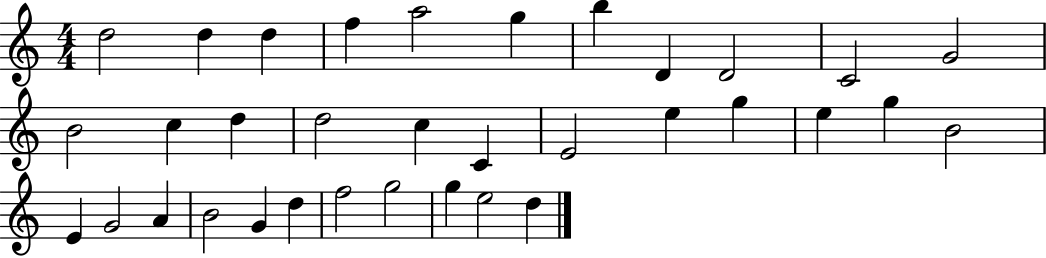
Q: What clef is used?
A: treble